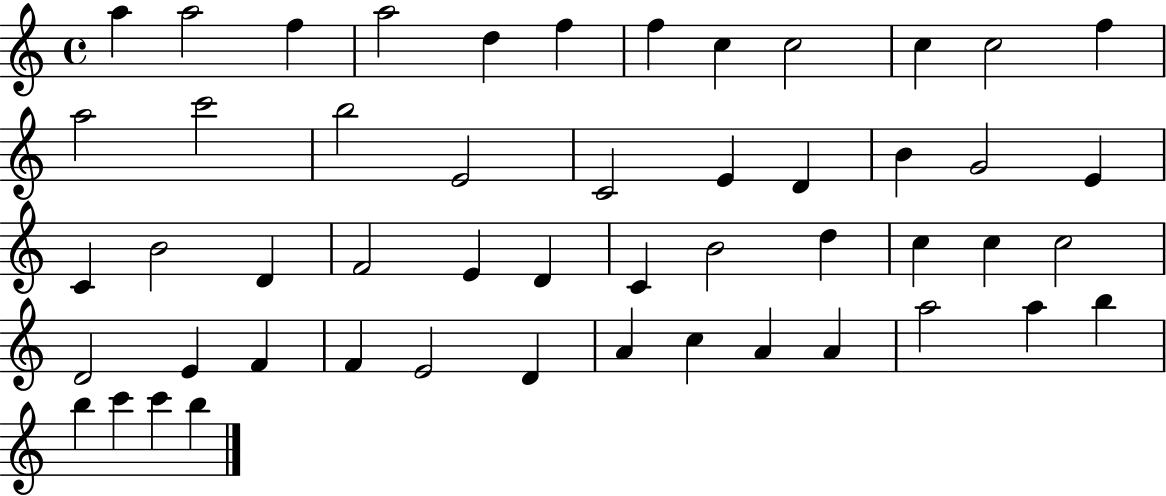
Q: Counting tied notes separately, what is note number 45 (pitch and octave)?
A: A5